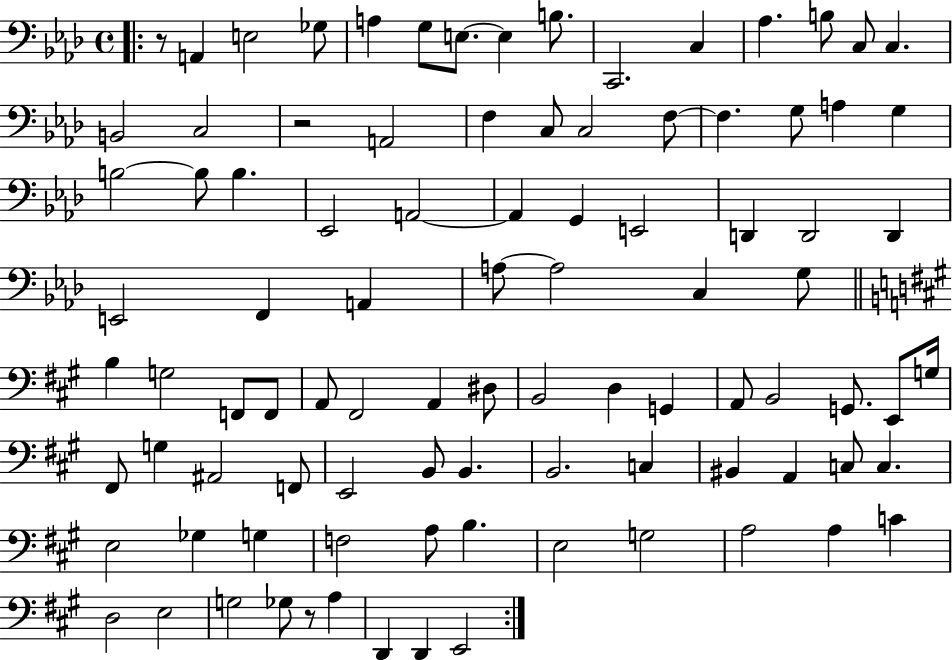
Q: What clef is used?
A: bass